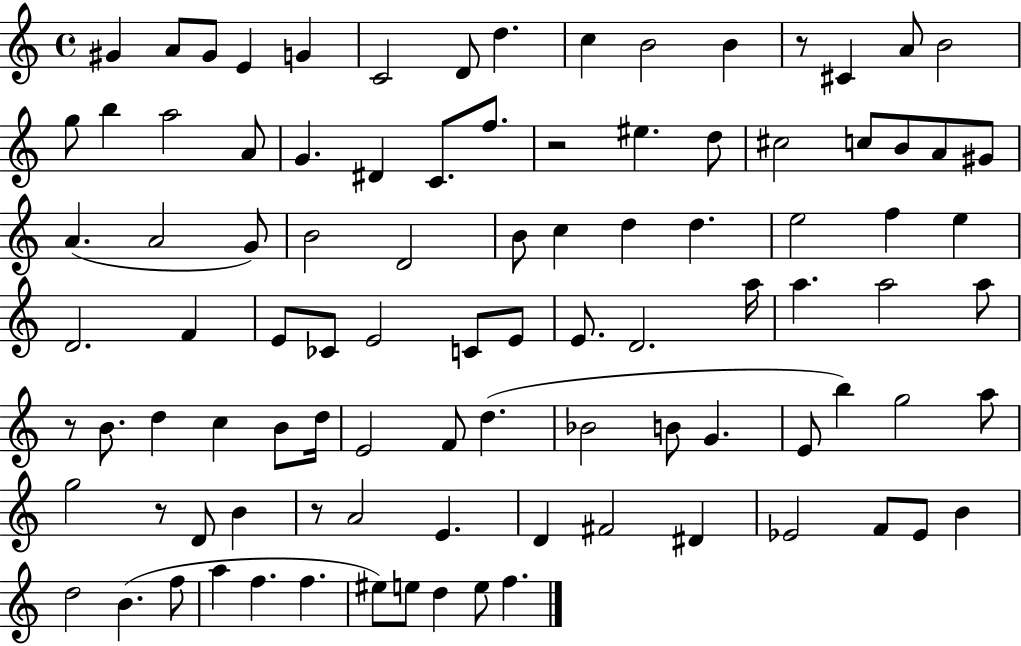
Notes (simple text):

G#4/q A4/e G#4/e E4/q G4/q C4/h D4/e D5/q. C5/q B4/h B4/q R/e C#4/q A4/e B4/h G5/e B5/q A5/h A4/e G4/q. D#4/q C4/e. F5/e. R/h E#5/q. D5/e C#5/h C5/e B4/e A4/e G#4/e A4/q. A4/h G4/e B4/h D4/h B4/e C5/q D5/q D5/q. E5/h F5/q E5/q D4/h. F4/q E4/e Cb4/e E4/h C4/e E4/e E4/e. D4/h. A5/s A5/q. A5/h A5/e R/e B4/e. D5/q C5/q B4/e D5/s E4/h F4/e D5/q. Bb4/h B4/e G4/q. E4/e B5/q G5/h A5/e G5/h R/e D4/e B4/q R/e A4/h E4/q. D4/q F#4/h D#4/q Eb4/h F4/e Eb4/e B4/q D5/h B4/q. F5/e A5/q F5/q. F5/q. E#5/e E5/e D5/q E5/e F5/q.